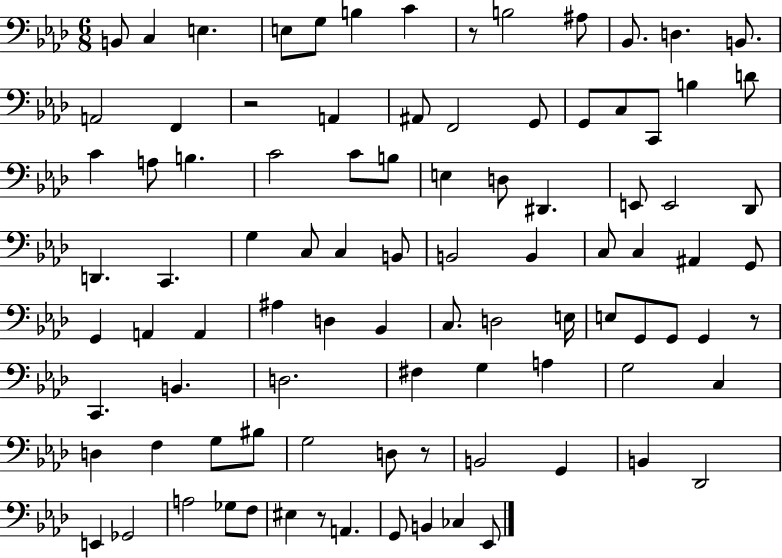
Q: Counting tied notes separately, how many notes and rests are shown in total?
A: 94